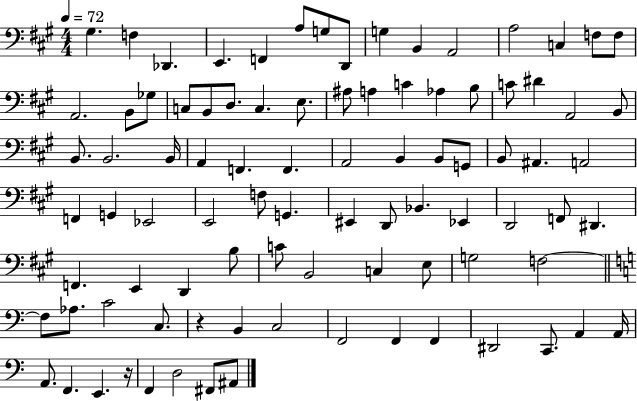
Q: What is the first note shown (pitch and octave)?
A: G#3